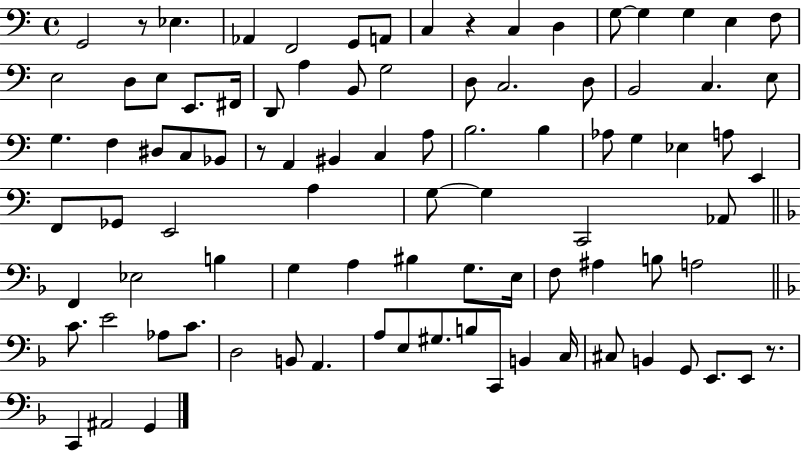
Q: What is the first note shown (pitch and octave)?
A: G2